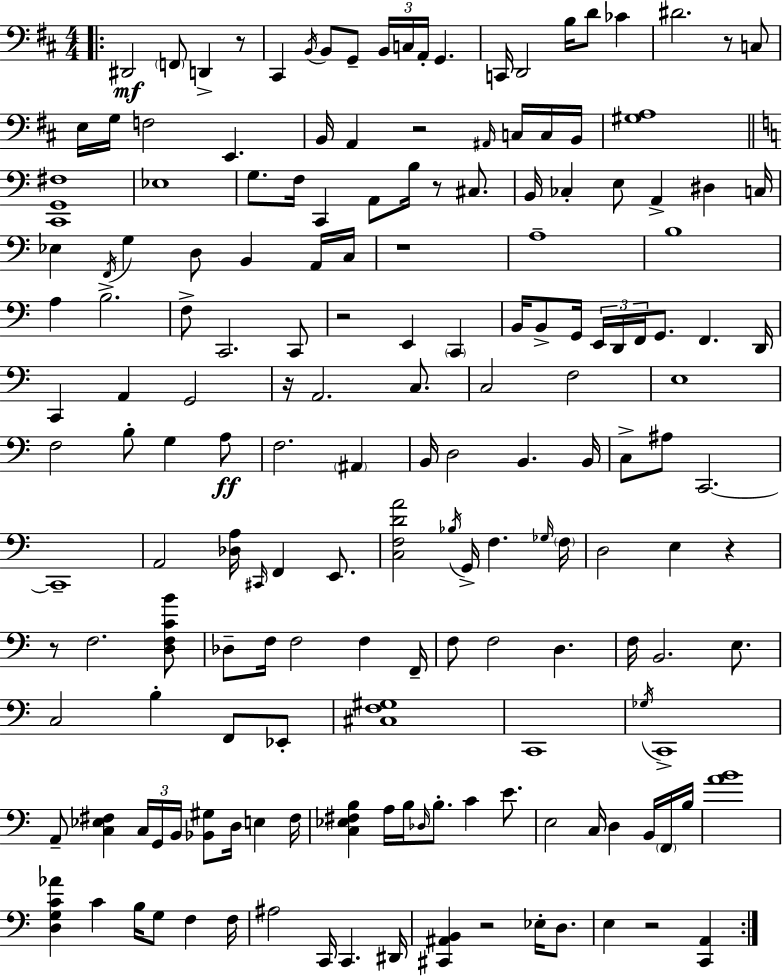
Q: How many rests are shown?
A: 11